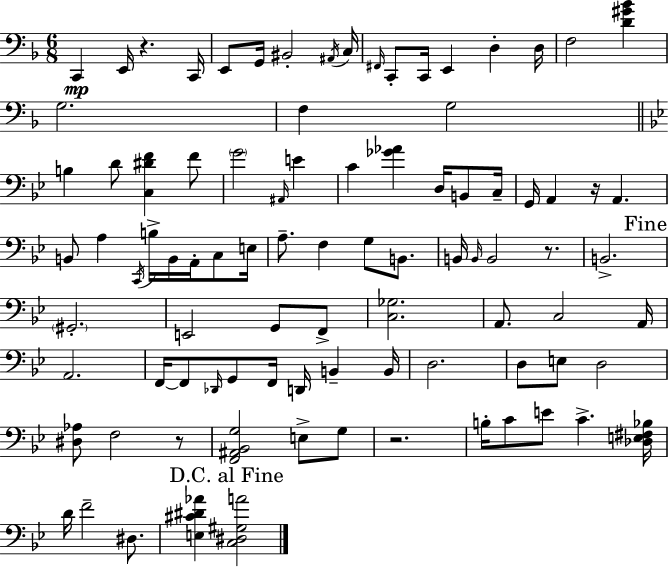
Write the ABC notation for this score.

X:1
T:
M:6/8
L:1/8
K:Dm clef=bass
!mp!C,,2 E,,/2 z3 C,,/2 | E,, G,,/2 .^B,,4 {/^A,,/2} C,/2 | {^F,,/2} .C,, C,,/2 E,,2 .D,2 D,/2 | F,4 [D^GB]2 |
G,6 | F,2 G,4 ||
K:Bb clef=bass
=B,2 D [C,^DF]2 F | G4 {^A,,/2} =E2 | C2 [_G_A]2 D,/2 =B,, !tenuto!C,/2 | G,,/2 A,,2 z/2 A,,3 |
=B,, A,2 {/C,,/2} !accent!=B,/2 =B,,/2 .A,,/2 C, =E,/2 | !tenuto!A,3/2 F,2 G, =B,,3/2 | =B,,/2 {=B,,/2} =B,,4 z3/2 | !accent!=B,,6 "^Fine"|
.^G,,6 | =E,,4 G,, !accent!F,, | [C,_G,]6 | A,,3/2 C,4 A,,/2 |
A,,6 | F,,/2- F,, {_D,,/2} G,, F,,/2 =D,,/2 !tenuto!=B,,2 =B,,/2 | D,6 | D, =E, D,4 |
[^D,_A,] F,4 z | [F,,^A,,B,,G,]4 !accent!=E, G, | z6 | .=B,/2 C =E !accent!C3 [_D,=E,^F,_B,]/2 |
D/2 !tenuto!F4 ^D,3/2 | [=E,^C^D_A]2 [=C,^D,^G,=A]4 "^D.C. al Fine"|]